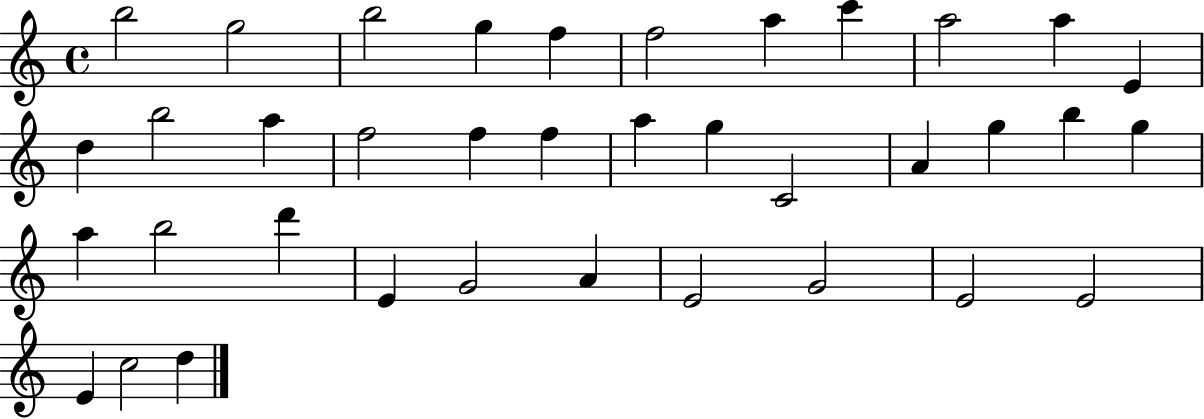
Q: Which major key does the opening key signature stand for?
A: C major